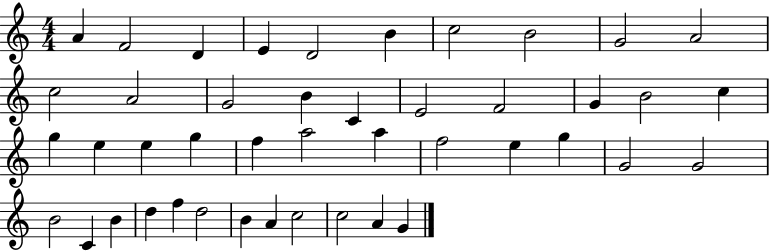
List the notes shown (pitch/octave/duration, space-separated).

A4/q F4/h D4/q E4/q D4/h B4/q C5/h B4/h G4/h A4/h C5/h A4/h G4/h B4/q C4/q E4/h F4/h G4/q B4/h C5/q G5/q E5/q E5/q G5/q F5/q A5/h A5/q F5/h E5/q G5/q G4/h G4/h B4/h C4/q B4/q D5/q F5/q D5/h B4/q A4/q C5/h C5/h A4/q G4/q